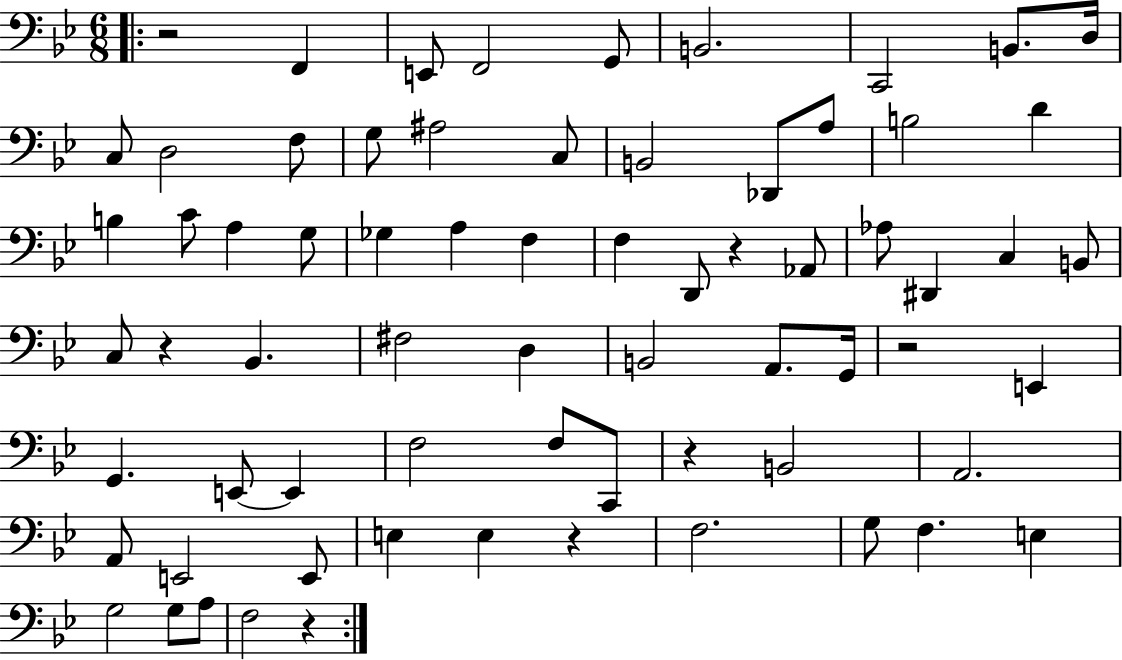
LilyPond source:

{
  \clef bass
  \numericTimeSignature
  \time 6/8
  \key bes \major
  \repeat volta 2 { \bar ".|:" r2 f,4 | e,8 f,2 g,8 | b,2. | c,2 b,8. d16 | \break c8 d2 f8 | g8 ais2 c8 | b,2 des,8 a8 | b2 d'4 | \break b4 c'8 a4 g8 | ges4 a4 f4 | f4 d,8 r4 aes,8 | aes8 dis,4 c4 b,8 | \break c8 r4 bes,4. | fis2 d4 | b,2 a,8. g,16 | r2 e,4 | \break g,4. e,8~ e,4 | f2 f8 c,8 | r4 b,2 | a,2. | \break a,8 e,2 e,8 | e4 e4 r4 | f2. | g8 f4. e4 | \break g2 g8 a8 | f2 r4 | }
}